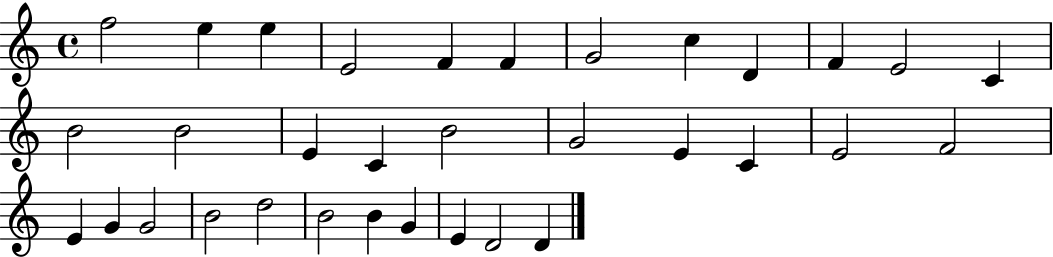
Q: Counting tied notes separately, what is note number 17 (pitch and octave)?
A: B4